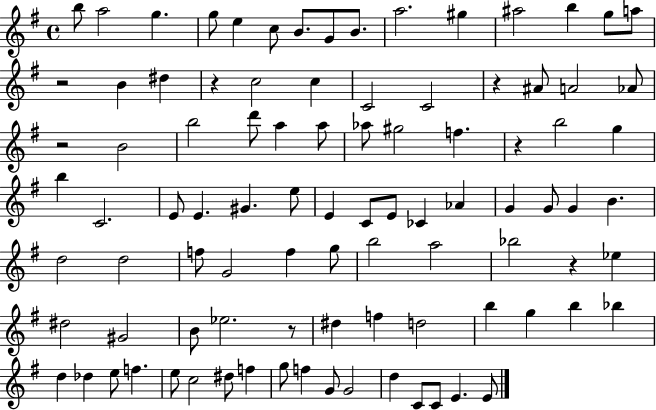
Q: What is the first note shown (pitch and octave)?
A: B5